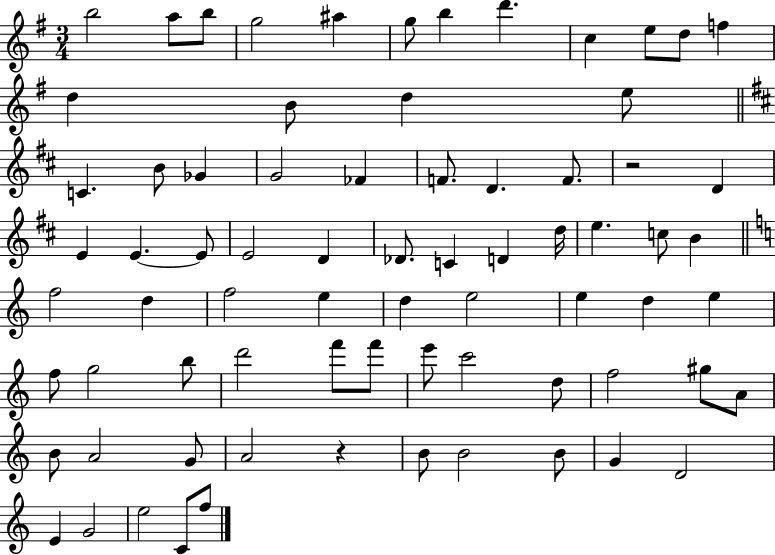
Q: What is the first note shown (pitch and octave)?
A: B5